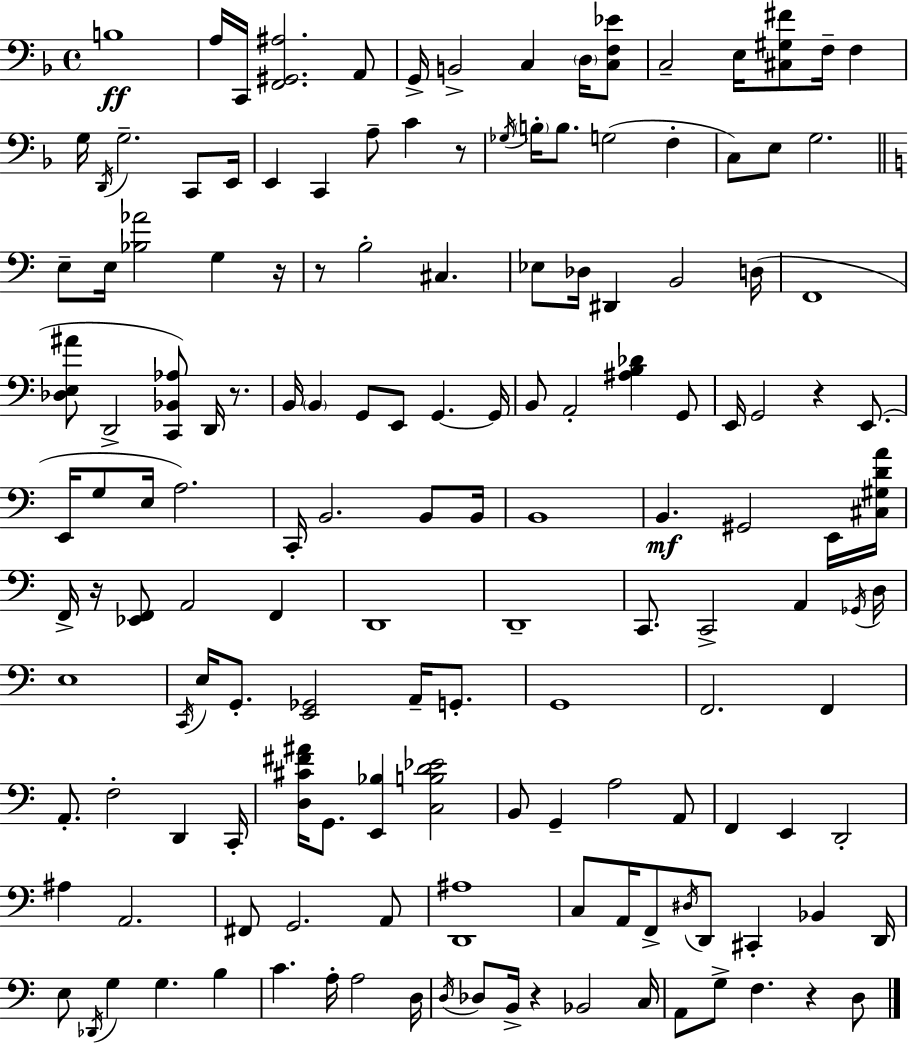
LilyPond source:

{
  \clef bass
  \time 4/4
  \defaultTimeSignature
  \key f \major
  b1\ff | a16 c,16 <f, gis, ais>2. a,8 | g,16-> b,2-> c4 \parenthesize d16 <c f ees'>8 | c2-- e16 <cis gis fis'>8 f16-- f4 | \break g16 \acciaccatura { d,16 } g2.-- c,8 e,16 | e,4 c,4 a8-- c'4 r8 | \acciaccatura { ges16 } \parenthesize b16-. b8. g2( f4-. | c8) e8 g2. | \break \bar "||" \break \key c \major e8-- e16 <bes aes'>2 g4 r16 | r8 b2-. cis4. | ees8 des16 dis,4 b,2 d16( | f,1 | \break <des e ais'>8 d,2-> <c, bes, aes>8) d,16 r8. | b,16 \parenthesize b,4 g,8 e,8 g,4.~ g,16 | b,8 a,2-. <ais b des'>4 g,8 | e,16 g,2 r4 e,8.( | \break e,16 g8 e16 a2.) | c,16-. b,2. b,8 b,16 | b,1 | b,4.\mf gis,2 e,16 <cis gis d' a'>16 | \break f,16-> r16 <ees, f,>8 a,2 f,4 | d,1 | d,1-- | c,8. c,2-> a,4 \acciaccatura { ges,16 } d16 | \break e1 | \acciaccatura { c,16 } e16 g,8.-. <e, ges,>2 a,16-- g,8.-. | g,1 | f,2. f,4 | \break a,8.-. f2-. d,4 c,16-. | <d cis' fis' ais'>16 g,8. <e, bes>4 <c b d' ees'>2 | b,8 g,4-- a2 a,8 | f,4 e,4 d,2-. | \break ais4 a,2. | fis,8 g,2. a,8 | <d, ais>1 | c8 a,16 f,8-> \acciaccatura { dis16 } d,8 cis,4-. bes,4 d,16 | \break e8 \acciaccatura { des,16 } g4 g4. b4 | c'4. a16-. a2 d16 | \acciaccatura { d16 } des8 b,16-> r4 bes,2 c16 | a,8 g8-> f4. r4 d8 | \break \bar "|."
}